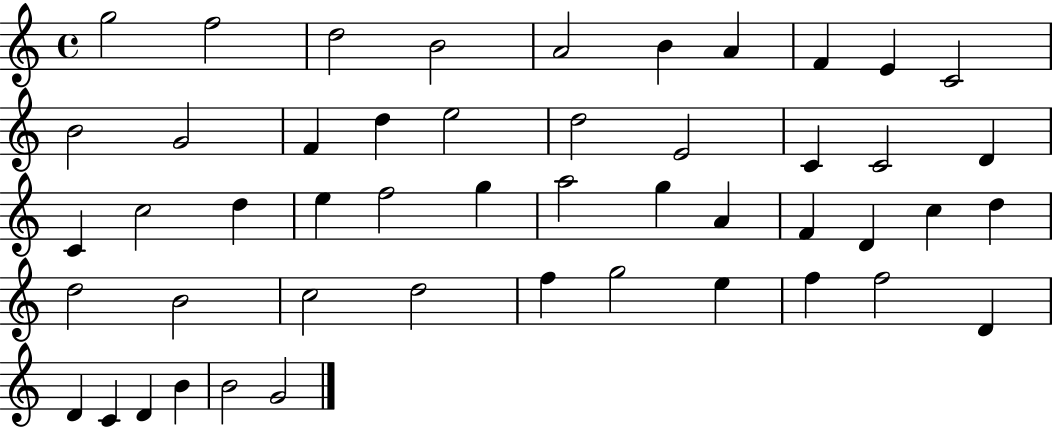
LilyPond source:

{
  \clef treble
  \time 4/4
  \defaultTimeSignature
  \key c \major
  g''2 f''2 | d''2 b'2 | a'2 b'4 a'4 | f'4 e'4 c'2 | \break b'2 g'2 | f'4 d''4 e''2 | d''2 e'2 | c'4 c'2 d'4 | \break c'4 c''2 d''4 | e''4 f''2 g''4 | a''2 g''4 a'4 | f'4 d'4 c''4 d''4 | \break d''2 b'2 | c''2 d''2 | f''4 g''2 e''4 | f''4 f''2 d'4 | \break d'4 c'4 d'4 b'4 | b'2 g'2 | \bar "|."
}